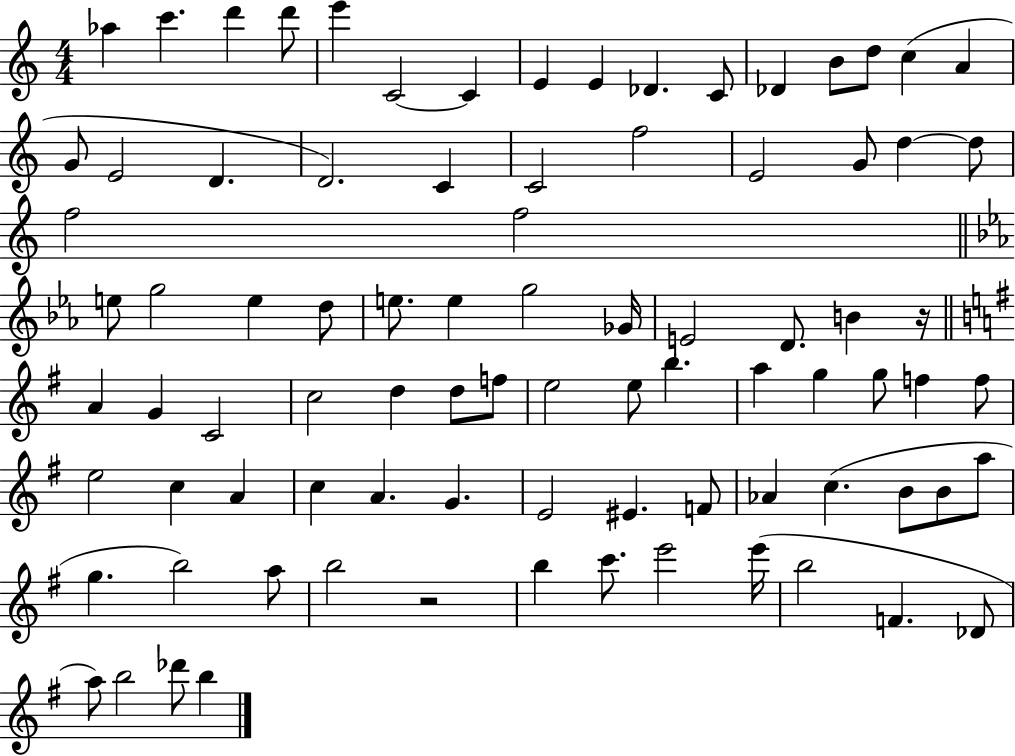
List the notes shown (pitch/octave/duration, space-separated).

Ab5/q C6/q. D6/q D6/e E6/q C4/h C4/q E4/q E4/q Db4/q. C4/e Db4/q B4/e D5/e C5/q A4/q G4/e E4/h D4/q. D4/h. C4/q C4/h F5/h E4/h G4/e D5/q D5/e F5/h F5/h E5/e G5/h E5/q D5/e E5/e. E5/q G5/h Gb4/s E4/h D4/e. B4/q R/s A4/q G4/q C4/h C5/h D5/q D5/e F5/e E5/h E5/e B5/q. A5/q G5/q G5/e F5/q F5/e E5/h C5/q A4/q C5/q A4/q. G4/q. E4/h E#4/q. F4/e Ab4/q C5/q. B4/e B4/e A5/e G5/q. B5/h A5/e B5/h R/h B5/q C6/e. E6/h E6/s B5/h F4/q. Db4/e A5/e B5/h Db6/e B5/q